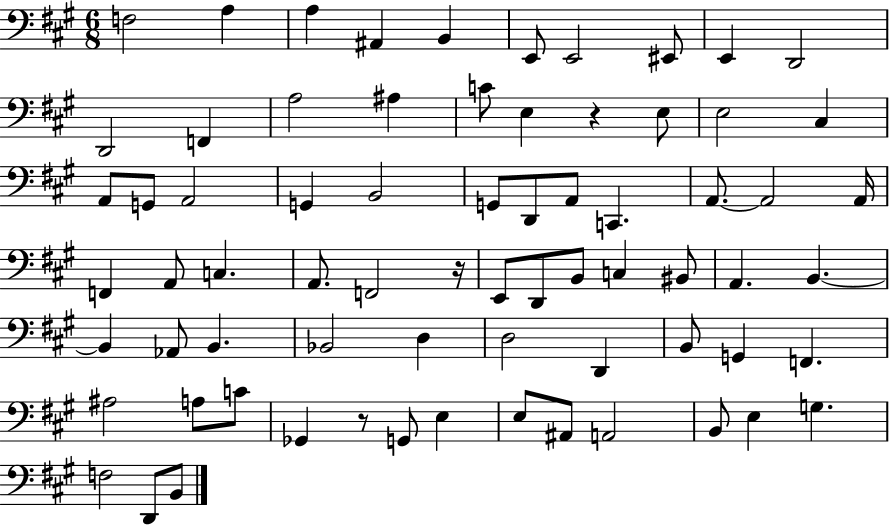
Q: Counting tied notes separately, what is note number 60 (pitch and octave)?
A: E3